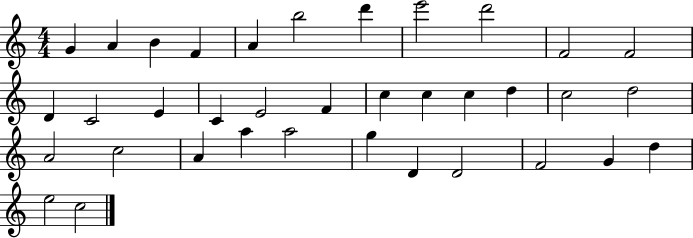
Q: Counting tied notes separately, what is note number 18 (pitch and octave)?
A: C5